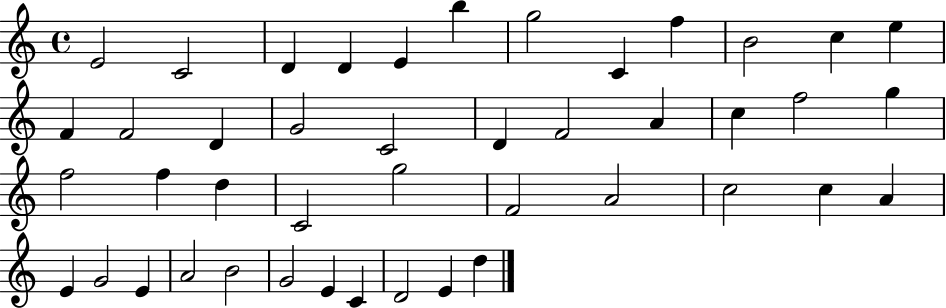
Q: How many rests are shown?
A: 0